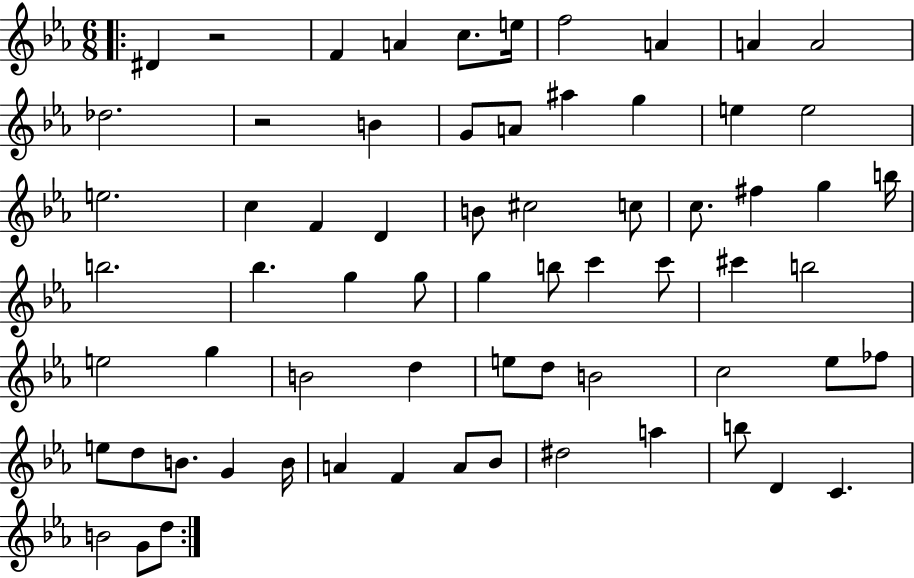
{
  \clef treble
  \numericTimeSignature
  \time 6/8
  \key ees \major
  \repeat volta 2 { \bar ".|:" dis'4 r2 | f'4 a'4 c''8. e''16 | f''2 a'4 | a'4 a'2 | \break des''2. | r2 b'4 | g'8 a'8 ais''4 g''4 | e''4 e''2 | \break e''2. | c''4 f'4 d'4 | b'8 cis''2 c''8 | c''8. fis''4 g''4 b''16 | \break b''2. | bes''4. g''4 g''8 | g''4 b''8 c'''4 c'''8 | cis'''4 b''2 | \break e''2 g''4 | b'2 d''4 | e''8 d''8 b'2 | c''2 ees''8 fes''8 | \break e''8 d''8 b'8. g'4 b'16 | a'4 f'4 a'8 bes'8 | dis''2 a''4 | b''8 d'4 c'4. | \break b'2 g'8 d''8 | }
}